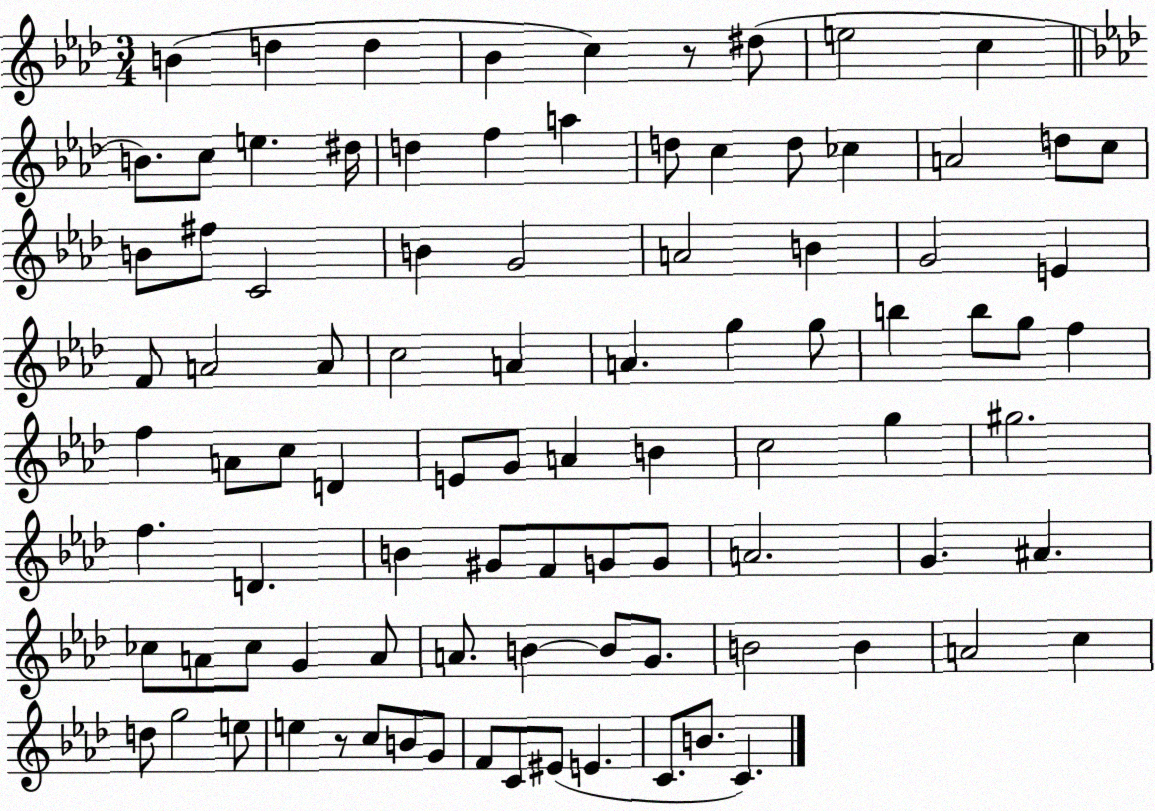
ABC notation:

X:1
T:
M:3/4
L:1/8
K:Ab
(=B2 =d2 =d2 | B2 c2) z (^d | =e4 c2 ||
K:Ab
=B3/2) c =e3 ^d/2 | =d2 f2 =a2 | =d c2 =d _c2 | =A4 =d c |
=B ^f C4 | =B2 G4 | =A4 =B2 | G4 =E2 |
F =A4 =A | c4 =A2 | =A3 g2 g | =b2 =b g f2 |
f2 =A c =D2 | =E G =A2 =B2 | c4 g2 | ^g6 |
f3 =D3 | =B2 ^G F =G =G | =A6 | G3 ^A3 |
_c =A _c G2 =A | =A3/2 =B2- =B G3/2 | =B4 =B2 | =A4 c2 |
=d g4 =e | =e2 z c =B G | F C (^E =E3 | C3/2 =B3/2 C3) |]